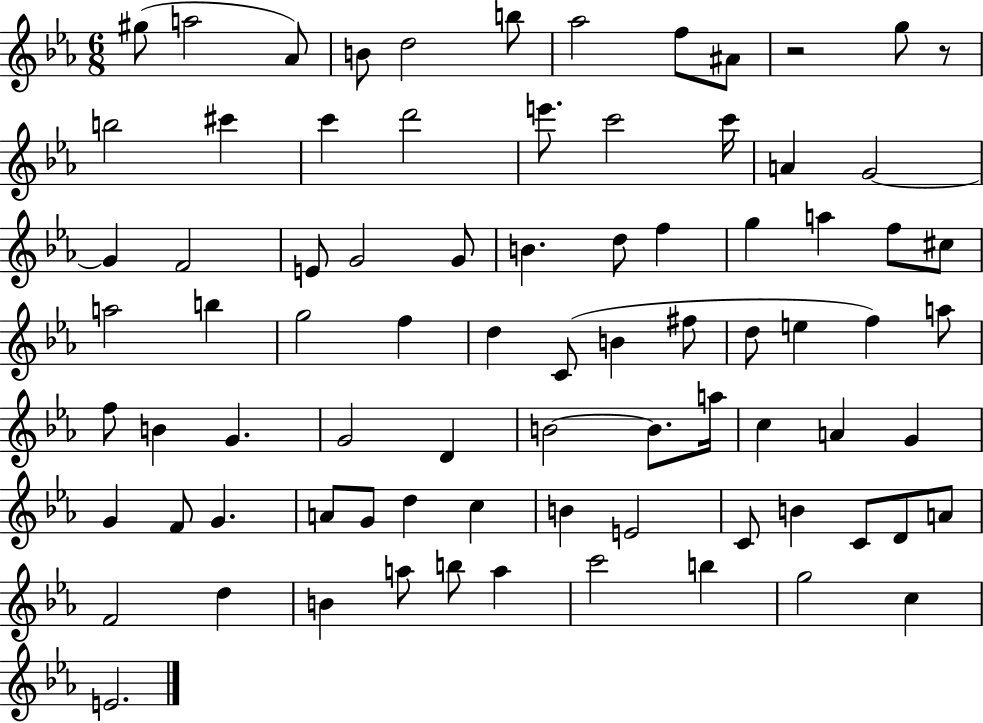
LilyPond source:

{
  \clef treble
  \numericTimeSignature
  \time 6/8
  \key ees \major
  gis''8( a''2 aes'8) | b'8 d''2 b''8 | aes''2 f''8 ais'8 | r2 g''8 r8 | \break b''2 cis'''4 | c'''4 d'''2 | e'''8. c'''2 c'''16 | a'4 g'2~ | \break g'4 f'2 | e'8 g'2 g'8 | b'4. d''8 f''4 | g''4 a''4 f''8 cis''8 | \break a''2 b''4 | g''2 f''4 | d''4 c'8( b'4 fis''8 | d''8 e''4 f''4) a''8 | \break f''8 b'4 g'4. | g'2 d'4 | b'2~ b'8. a''16 | c''4 a'4 g'4 | \break g'4 f'8 g'4. | a'8 g'8 d''4 c''4 | b'4 e'2 | c'8 b'4 c'8 d'8 a'8 | \break f'2 d''4 | b'4 a''8 b''8 a''4 | c'''2 b''4 | g''2 c''4 | \break e'2. | \bar "|."
}